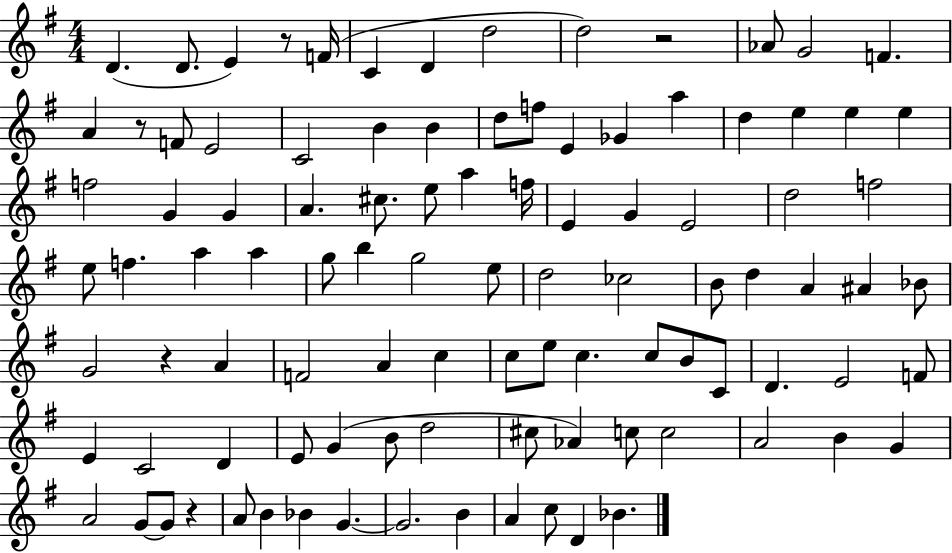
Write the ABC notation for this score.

X:1
T:
M:4/4
L:1/8
K:G
(D3 D3/2 E2) z (=F/2 | C2 D2 d4 | d4) z4 | _A G4 =F3 |
A2 z =F E4 | C4 B2 B2 | d =f E2 _G2 a2 | d2 e2 e2 e2 |
=f4 G2 G2 | A3 ^c3/2 e a2 =f/2 | E2 G2 E4 | d4 =f4 |
e =f3 a2 a2 | g b2 g4 e | d4 _c4 | B d2 A2 ^A2 _B |
G4 z2 A2 | =F4 A2 c2 | c e c3 c B C | D3 E4 =F |
E2 C4 D2 | E (G2 B d4 | ^c _A2) =c =c4 | A4 B2 G2 |
A4 G- G z2 | A B2 _B2 G3- | G6 B2 | A2 c D2 _B3 |]